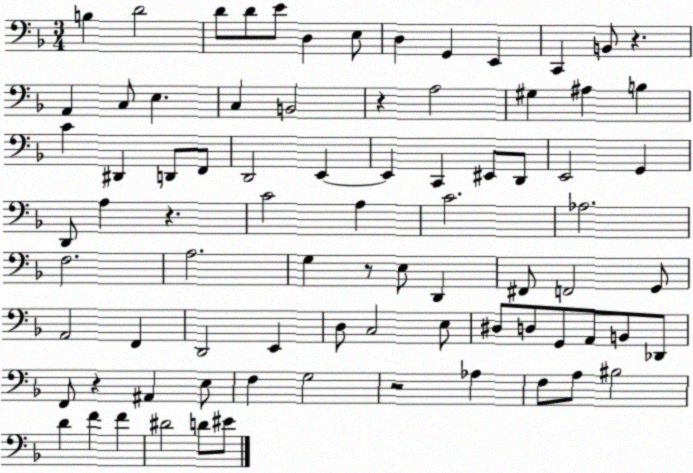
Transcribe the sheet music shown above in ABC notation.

X:1
T:
M:3/4
L:1/8
K:F clef=bass
=B,2 D4 | D D E D,2 E, | D,2 G,,2 E,,2 | C,,2 =B,, z3 |
A,,2 C, E,3 | C,2 =B,,4 | z2 A,4 | ^G,2 ^A,2 =B,2 |
C2 ^D,,2 =D,, F,, | D,,4 E,,2- | E,,2 C,,2 ^E,, D,, | E,,4 G,,2 |
D,, A,2 z3 | C4 A,2 | C6 | _A,6 |
F,6 | A,6 | G,2 z E, D,,2 | ^F,, =F,,4 G,, |
A,,4 F,,2 | D,,4 E,,2 | D, C,4 E, | ^D, =D, G,, A,, =B,, _D,, |
F,, z2 ^A,,2 E, | F,2 G,4 | z4 _A,2 | F, A, ^B,4 |
D2 F2 F2 | ^D4 =D ^E |]